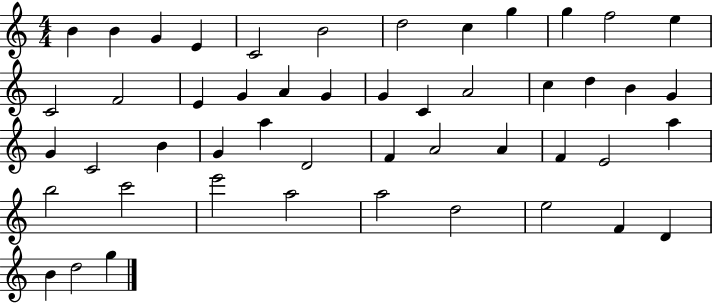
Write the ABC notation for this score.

X:1
T:
M:4/4
L:1/8
K:C
B2 B2 G2 E2 | C4 B4 | d4 c2 g2 | g2 f4 e2 |
C4 F4 | E2 G2 A2 G2 | G2 C2 A4 | c2 d2 B2 G2 |
G2 C4 B2 | G2 a2 D4 | F2 A4 A2 | F2 E4 a2 |
b4 c'4 | e'4 a4 | a4 d4 | e4 F2 D2 |
B2 d4 g2 |]